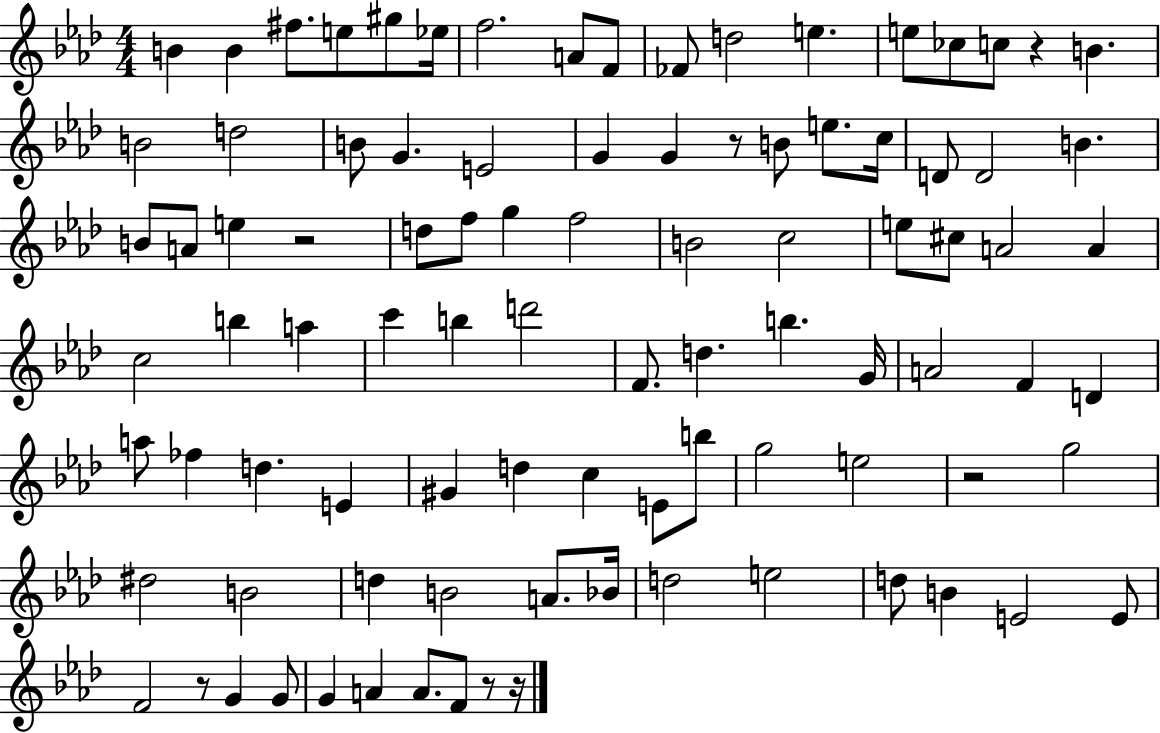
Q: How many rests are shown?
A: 7